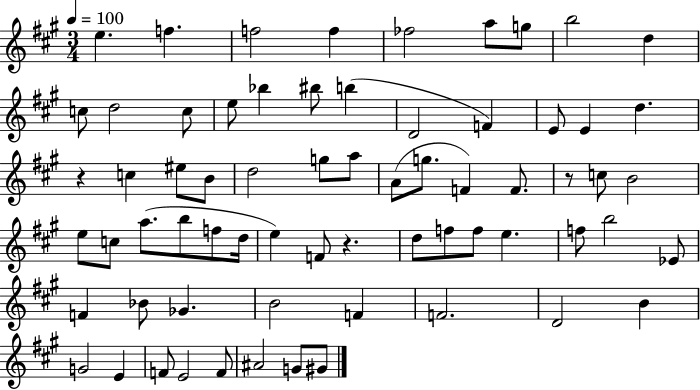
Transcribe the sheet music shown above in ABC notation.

X:1
T:
M:3/4
L:1/8
Q:1/4=100
K:A
e3 =f3 | =f4 =f2 | _f4 a =g | b4 d2 |
=c d4 =c | e _b2 ^b (=b2 | D4 =F2) | E E2 d3 |
z2 =c2 ^e B | d4 =g a | (A =g3/2 =F2) =F3/2 | z =c B4 |
e =c (a3/2 b =f d/2 | e2) =F z3 | d =f =f e3 | =f b4 _E |
=F2 _B _G3 | B4 =F2 | =F6 | D4 B2 |
=G4 E2 | =F E4 =F | ^A4 =G ^G |]